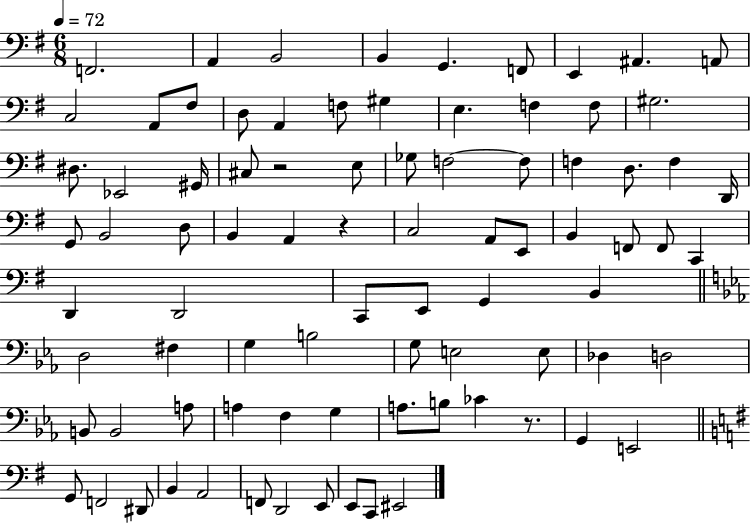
{
  \clef bass
  \numericTimeSignature
  \time 6/8
  \key g \major
  \tempo 4 = 72
  f,2. | a,4 b,2 | b,4 g,4. f,8 | e,4 ais,4. a,8 | \break c2 a,8 fis8 | d8 a,4 f8 gis4 | e4. f4 f8 | gis2. | \break dis8. ees,2 gis,16 | cis8 r2 e8 | ges8 f2~ f8 | f4 d8. f4 d,16 | \break g,8 b,2 d8 | b,4 a,4 r4 | c2 a,8 e,8 | b,4 f,8 f,8 c,4 | \break d,4 d,2 | c,8 e,8 g,4 b,4 | \bar "||" \break \key ees \major d2 fis4 | g4 b2 | g8 e2 e8 | des4 d2 | \break b,8 b,2 a8 | a4 f4 g4 | a8. b8 ces'4 r8. | g,4 e,2 | \break \bar "||" \break \key g \major g,8 f,2 dis,8 | b,4 a,2 | f,8 d,2 e,8 | e,8 c,8 eis,2 | \break \bar "|."
}